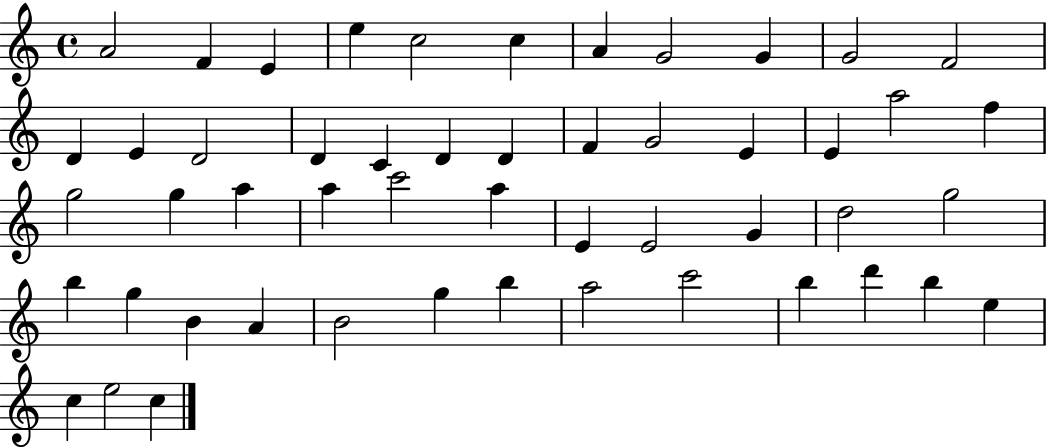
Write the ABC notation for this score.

X:1
T:
M:C
L:1/8
K:C
A4 F2 E2 | e2 c4 c2 | A2 G4 G2 | G4 F4 |
D2 E2 D4 | D2 C2 D2 D2 | F2 G4 E2 | E2 a4 f2 |
g4 g2 a2 | a2 c'4 a2 | E2 E4 G2 | d4 g4 |
b2 g2 B2 A2 | B4 g2 b2 | a4 c'4 | b2 d'2 b2 e2 |
c2 e4 c2 |]